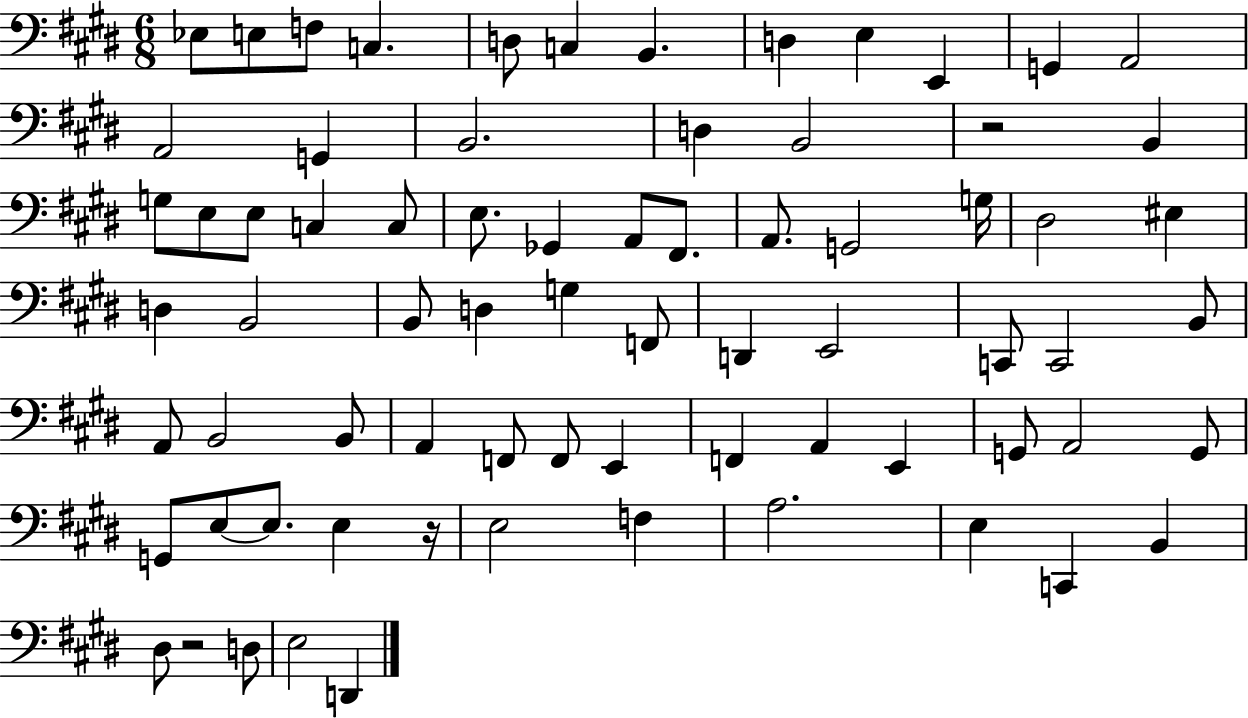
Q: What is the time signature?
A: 6/8